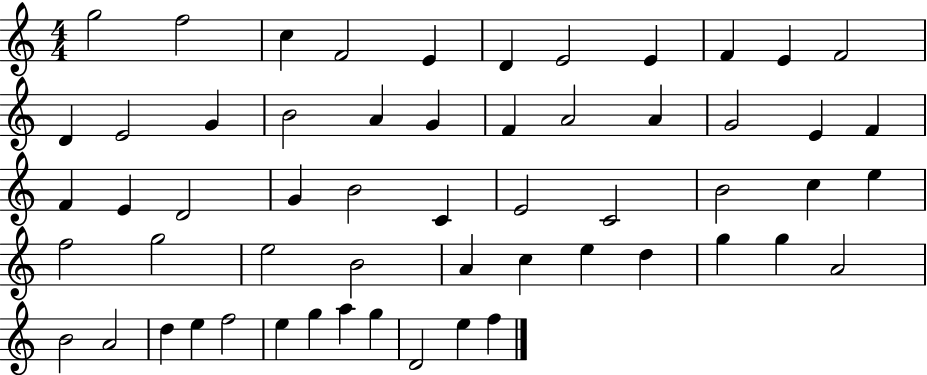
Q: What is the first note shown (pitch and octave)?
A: G5